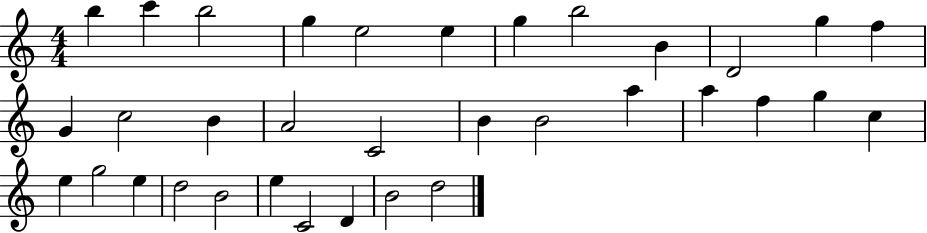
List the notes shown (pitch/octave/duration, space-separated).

B5/q C6/q B5/h G5/q E5/h E5/q G5/q B5/h B4/q D4/h G5/q F5/q G4/q C5/h B4/q A4/h C4/h B4/q B4/h A5/q A5/q F5/q G5/q C5/q E5/q G5/h E5/q D5/h B4/h E5/q C4/h D4/q B4/h D5/h